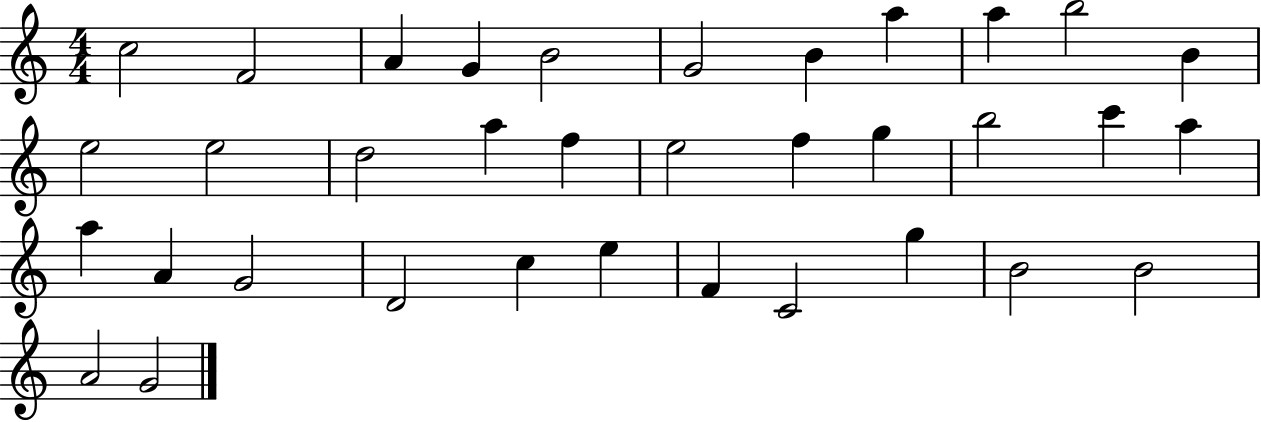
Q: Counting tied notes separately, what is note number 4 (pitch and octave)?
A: G4